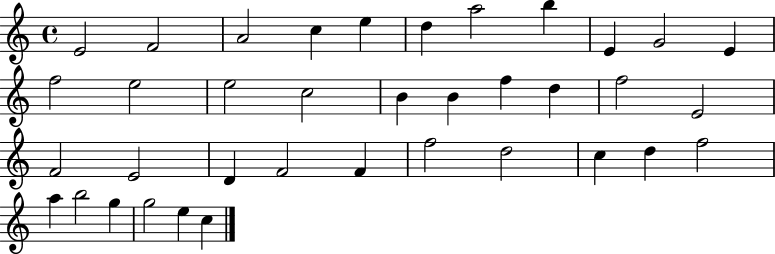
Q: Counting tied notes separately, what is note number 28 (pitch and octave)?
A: D5